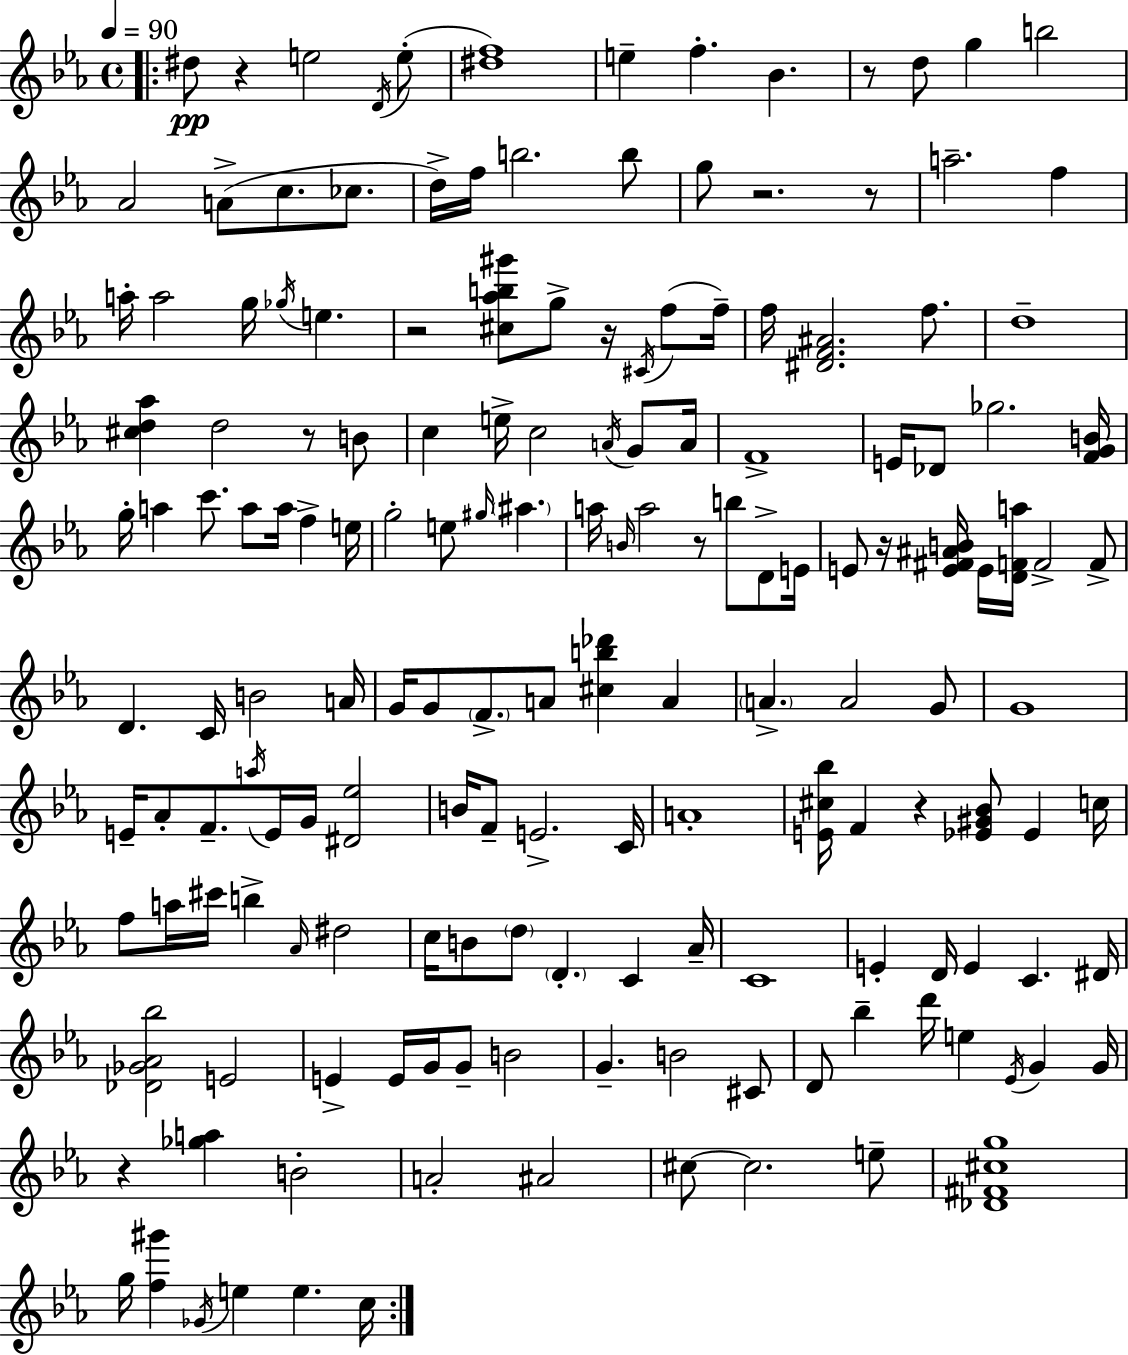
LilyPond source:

{
  \clef treble
  \time 4/4
  \defaultTimeSignature
  \key c \minor
  \tempo 4 = 90
  \repeat volta 2 { \bar ".|:" dis''8\pp r4 e''2 \acciaccatura { d'16 }( e''8-. | <dis'' f''>1) | e''4-- f''4.-. bes'4. | r8 d''8 g''4 b''2 | \break aes'2 a'8->( c''8. ces''8. | d''16->) f''16 b''2. b''8 | g''8 r2. r8 | a''2.-- f''4 | \break a''16-. a''2 g''16 \acciaccatura { ges''16 } e''4. | r2 <cis'' aes'' b'' gis'''>8 g''8-> r16 \acciaccatura { cis'16 }( f''8 f''16--) | f''16 <dis' f' ais'>2. f''8. | d''1-- | \break <cis'' d'' aes''>4 d''2 r8 b'8 | c''4 e''16-> c''2 \acciaccatura { a'16 } g'8 a'16 | f'1-> | e'16 des'8 ges''2. <f' g' b'>16 | \break g''16-. a''4 c'''8. a''8 a''16 f''4-> e''16 | g''2-. e''8 \grace { gis''16 } \parenthesize ais''4. | a''16 \grace { b'16 } a''2 r8 b''8 d'8-> e'16 | e'8 r16 <e' fis' ais' b'>16 e'16 <d' f' a''>16 f'2-> f'8-> | \break d'4. c'16 b'2 a'16 | g'16 g'8 \parenthesize f'8.-> a'8 <cis'' b'' des'''>4 a'4 | \parenthesize a'4.-> a'2 g'8 | g'1 | \break e'16-- aes'8-. f'8.-- \acciaccatura { a''16 } e'16 g'16 <dis' ees''>2 | b'16 f'8-- e'2.-> c'16 | a'1-. | <e' cis'' bes''>16 f'4 r4 <ees' gis' bes'>8 ees'4 c''16 | \break f''8 a''16 cis'''16 b''4-> \grace { aes'16 } dis''2 | c''16 b'8 \parenthesize d''8 \parenthesize d'4.-. c'4 aes'16-- | c'1 | e'4-. d'16 e'4 c'4. dis'16 | \break <des' ges' aes' bes''>2 e'2 | e'4-> e'16 g'16 g'8-- b'2 | g'4.-- b'2 cis'8 | d'8 bes''4-- d'''16 e''4 \acciaccatura { ees'16 } g'4 g'16 | \break r4 <ges'' a''>4 b'2-. | a'2-. ais'2 | cis''8~ cis''2. e''8-- | <des' fis' cis'' g''>1 | \break g''16 <f'' gis'''>4 \acciaccatura { ges'16 } e''4 e''4. c''16 | }
}